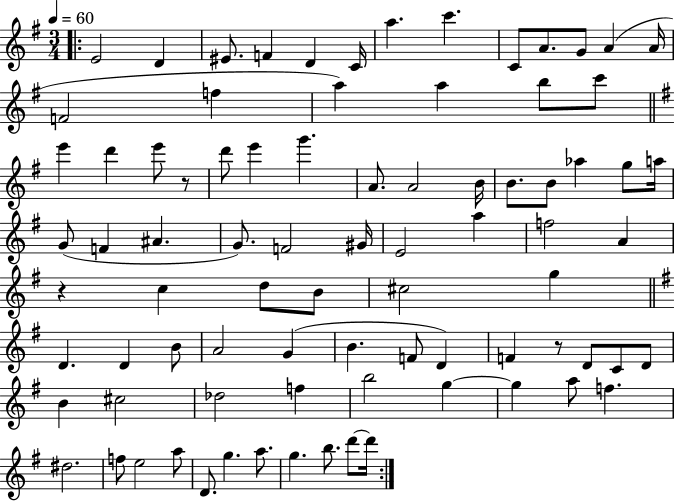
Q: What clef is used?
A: treble